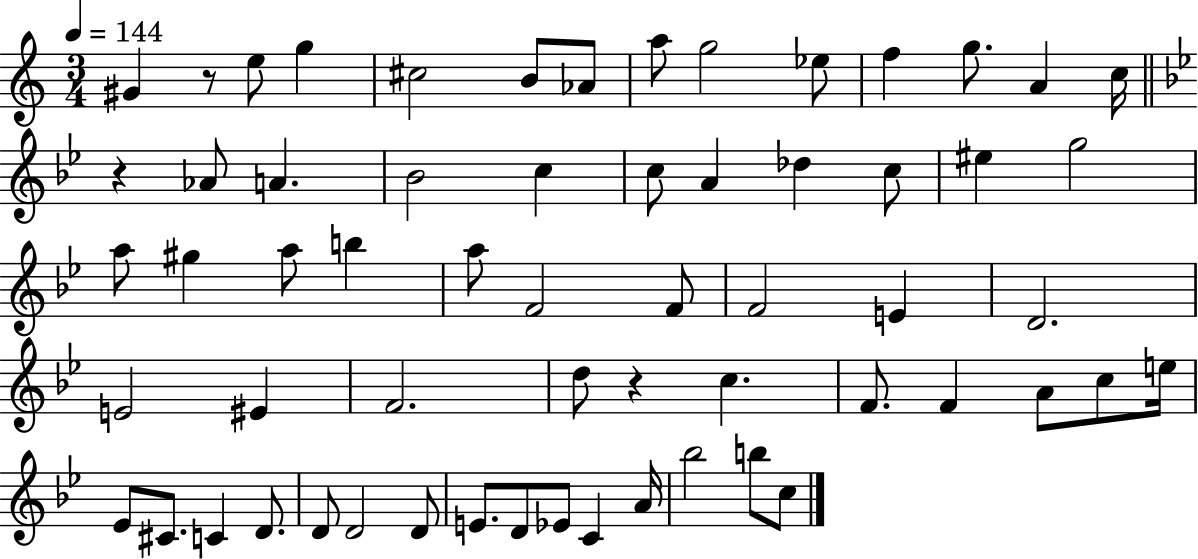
{
  \clef treble
  \numericTimeSignature
  \time 3/4
  \key c \major
  \tempo 4 = 144
  gis'4 r8 e''8 g''4 | cis''2 b'8 aes'8 | a''8 g''2 ees''8 | f''4 g''8. a'4 c''16 | \break \bar "||" \break \key g \minor r4 aes'8 a'4. | bes'2 c''4 | c''8 a'4 des''4 c''8 | eis''4 g''2 | \break a''8 gis''4 a''8 b''4 | a''8 f'2 f'8 | f'2 e'4 | d'2. | \break e'2 eis'4 | f'2. | d''8 r4 c''4. | f'8. f'4 a'8 c''8 e''16 | \break ees'8 cis'8. c'4 d'8. | d'8 d'2 d'8 | e'8. d'8 ees'8 c'4 a'16 | bes''2 b''8 c''8 | \break \bar "|."
}